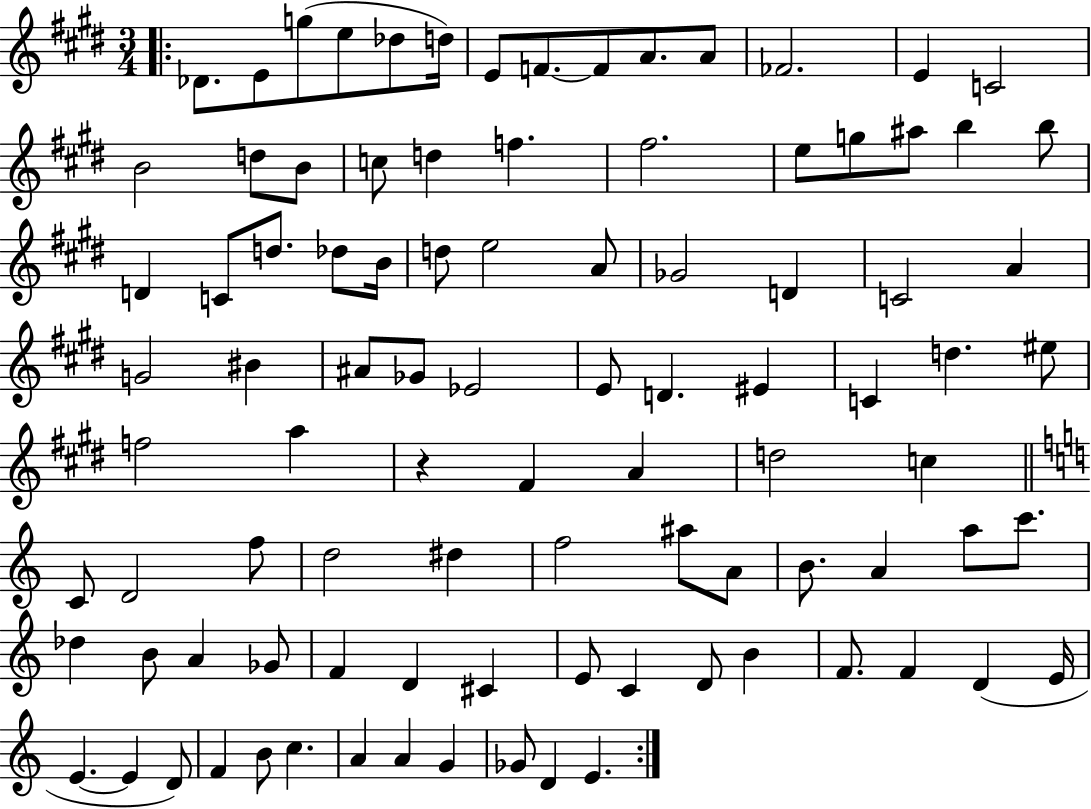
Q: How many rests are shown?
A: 1